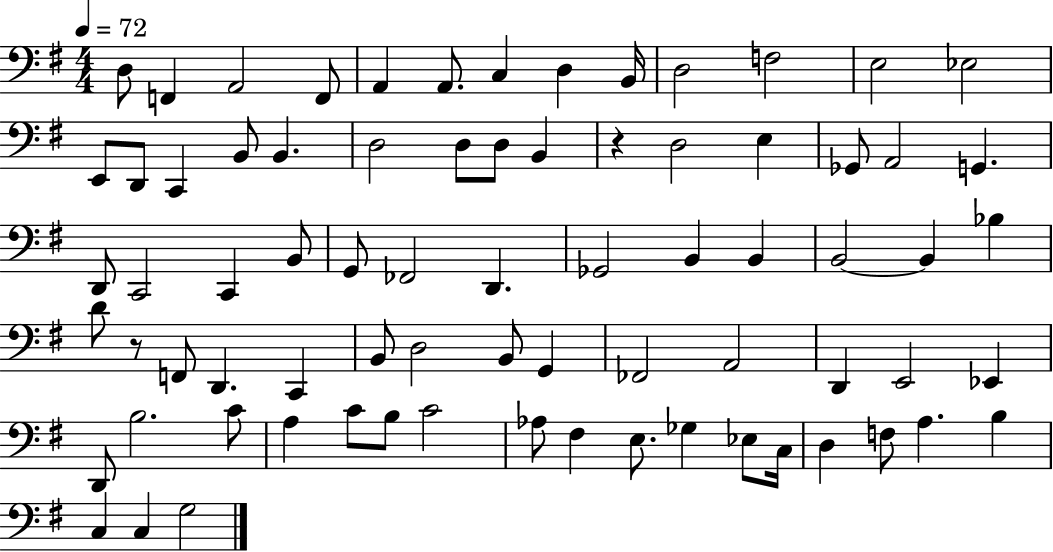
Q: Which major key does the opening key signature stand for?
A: G major